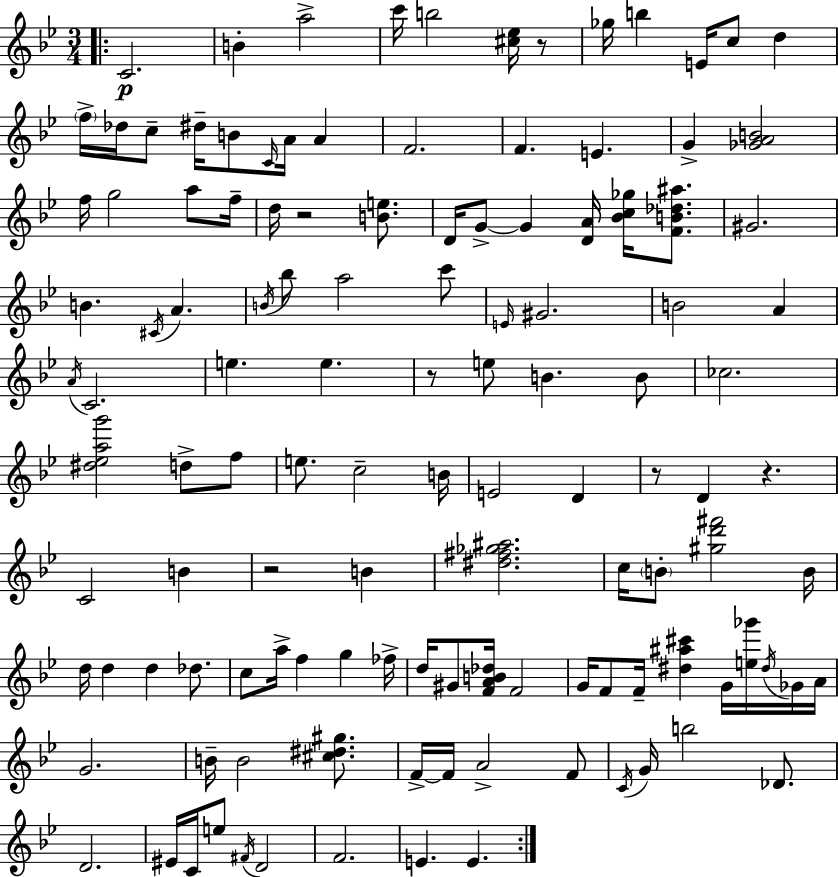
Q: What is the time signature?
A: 3/4